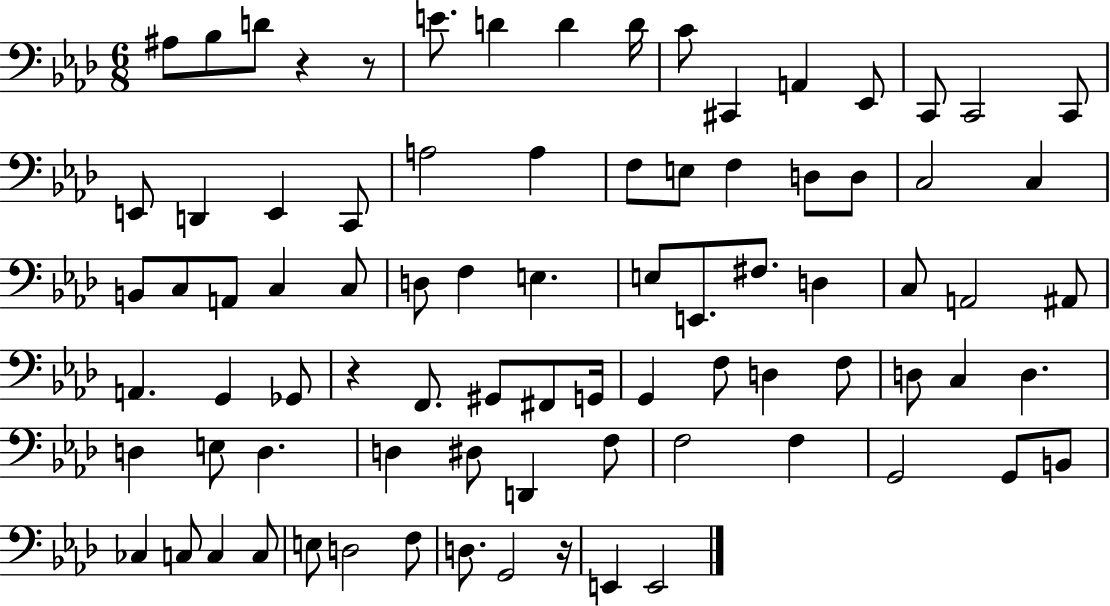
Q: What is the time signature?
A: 6/8